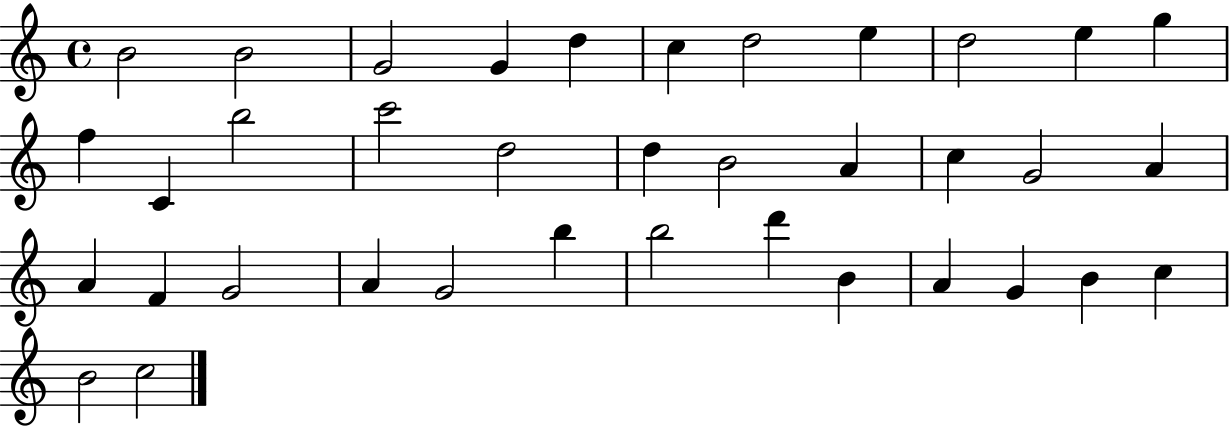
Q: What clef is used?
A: treble